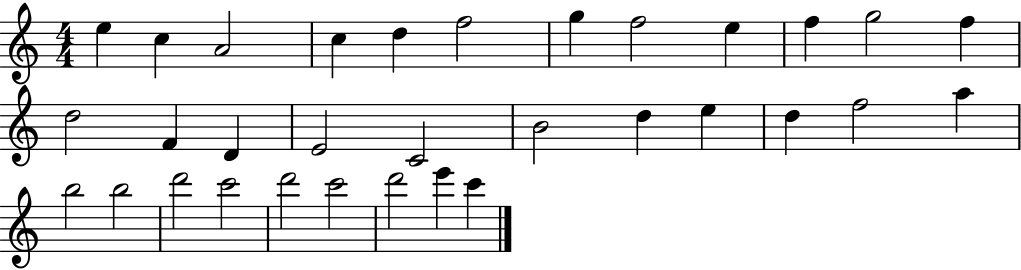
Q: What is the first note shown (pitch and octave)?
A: E5